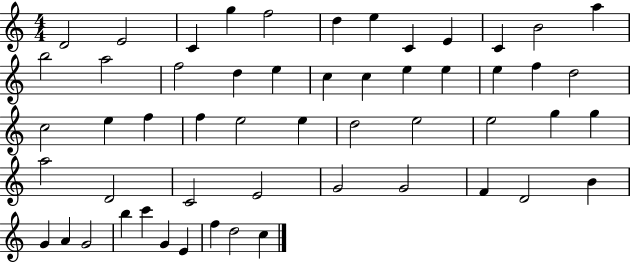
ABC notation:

X:1
T:
M:4/4
L:1/8
K:C
D4 E4 | C2 g2 f4 | d2 e2 C2 E2 | C2 B4 a2 |
b4 a4 | f4 d2 e2 | c2 c2 e2 e2 | e2 f2 d4 |
c4 e2 f2 | f2 e4 e2 | d4 e4 | e4 g2 g2 |
a4 D4 | C4 E4 | G4 G4 | F2 D4 B2 |
G2 A2 G4 | b2 c'2 G2 E2 | f2 d4 c2 |]